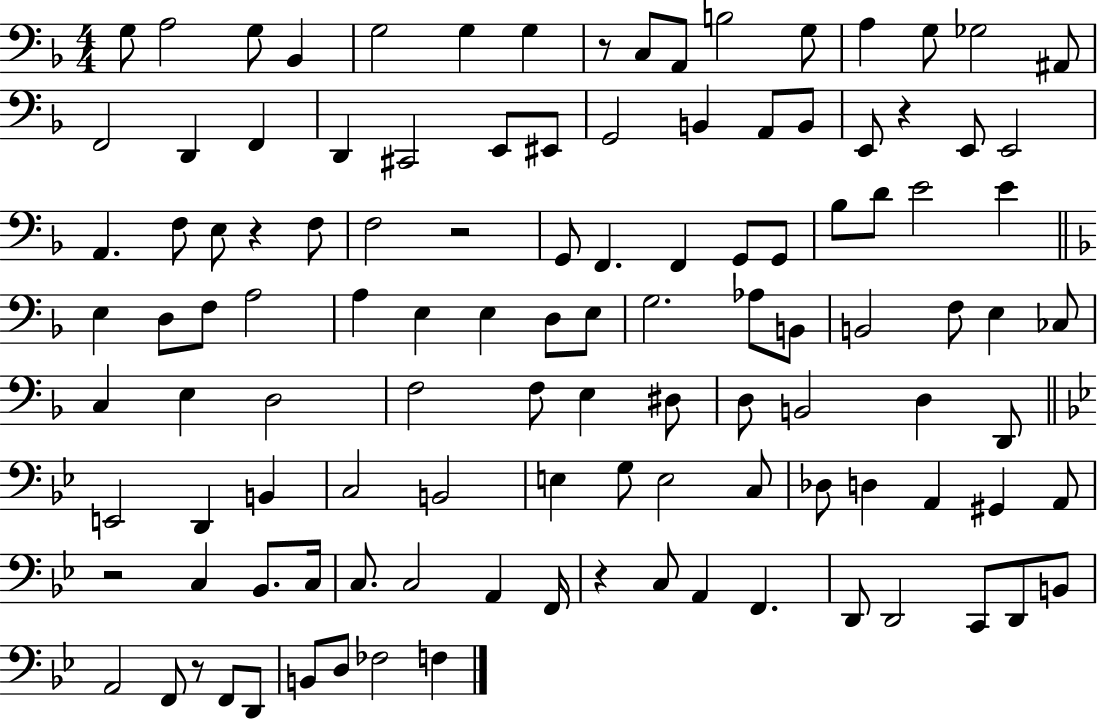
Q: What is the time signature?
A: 4/4